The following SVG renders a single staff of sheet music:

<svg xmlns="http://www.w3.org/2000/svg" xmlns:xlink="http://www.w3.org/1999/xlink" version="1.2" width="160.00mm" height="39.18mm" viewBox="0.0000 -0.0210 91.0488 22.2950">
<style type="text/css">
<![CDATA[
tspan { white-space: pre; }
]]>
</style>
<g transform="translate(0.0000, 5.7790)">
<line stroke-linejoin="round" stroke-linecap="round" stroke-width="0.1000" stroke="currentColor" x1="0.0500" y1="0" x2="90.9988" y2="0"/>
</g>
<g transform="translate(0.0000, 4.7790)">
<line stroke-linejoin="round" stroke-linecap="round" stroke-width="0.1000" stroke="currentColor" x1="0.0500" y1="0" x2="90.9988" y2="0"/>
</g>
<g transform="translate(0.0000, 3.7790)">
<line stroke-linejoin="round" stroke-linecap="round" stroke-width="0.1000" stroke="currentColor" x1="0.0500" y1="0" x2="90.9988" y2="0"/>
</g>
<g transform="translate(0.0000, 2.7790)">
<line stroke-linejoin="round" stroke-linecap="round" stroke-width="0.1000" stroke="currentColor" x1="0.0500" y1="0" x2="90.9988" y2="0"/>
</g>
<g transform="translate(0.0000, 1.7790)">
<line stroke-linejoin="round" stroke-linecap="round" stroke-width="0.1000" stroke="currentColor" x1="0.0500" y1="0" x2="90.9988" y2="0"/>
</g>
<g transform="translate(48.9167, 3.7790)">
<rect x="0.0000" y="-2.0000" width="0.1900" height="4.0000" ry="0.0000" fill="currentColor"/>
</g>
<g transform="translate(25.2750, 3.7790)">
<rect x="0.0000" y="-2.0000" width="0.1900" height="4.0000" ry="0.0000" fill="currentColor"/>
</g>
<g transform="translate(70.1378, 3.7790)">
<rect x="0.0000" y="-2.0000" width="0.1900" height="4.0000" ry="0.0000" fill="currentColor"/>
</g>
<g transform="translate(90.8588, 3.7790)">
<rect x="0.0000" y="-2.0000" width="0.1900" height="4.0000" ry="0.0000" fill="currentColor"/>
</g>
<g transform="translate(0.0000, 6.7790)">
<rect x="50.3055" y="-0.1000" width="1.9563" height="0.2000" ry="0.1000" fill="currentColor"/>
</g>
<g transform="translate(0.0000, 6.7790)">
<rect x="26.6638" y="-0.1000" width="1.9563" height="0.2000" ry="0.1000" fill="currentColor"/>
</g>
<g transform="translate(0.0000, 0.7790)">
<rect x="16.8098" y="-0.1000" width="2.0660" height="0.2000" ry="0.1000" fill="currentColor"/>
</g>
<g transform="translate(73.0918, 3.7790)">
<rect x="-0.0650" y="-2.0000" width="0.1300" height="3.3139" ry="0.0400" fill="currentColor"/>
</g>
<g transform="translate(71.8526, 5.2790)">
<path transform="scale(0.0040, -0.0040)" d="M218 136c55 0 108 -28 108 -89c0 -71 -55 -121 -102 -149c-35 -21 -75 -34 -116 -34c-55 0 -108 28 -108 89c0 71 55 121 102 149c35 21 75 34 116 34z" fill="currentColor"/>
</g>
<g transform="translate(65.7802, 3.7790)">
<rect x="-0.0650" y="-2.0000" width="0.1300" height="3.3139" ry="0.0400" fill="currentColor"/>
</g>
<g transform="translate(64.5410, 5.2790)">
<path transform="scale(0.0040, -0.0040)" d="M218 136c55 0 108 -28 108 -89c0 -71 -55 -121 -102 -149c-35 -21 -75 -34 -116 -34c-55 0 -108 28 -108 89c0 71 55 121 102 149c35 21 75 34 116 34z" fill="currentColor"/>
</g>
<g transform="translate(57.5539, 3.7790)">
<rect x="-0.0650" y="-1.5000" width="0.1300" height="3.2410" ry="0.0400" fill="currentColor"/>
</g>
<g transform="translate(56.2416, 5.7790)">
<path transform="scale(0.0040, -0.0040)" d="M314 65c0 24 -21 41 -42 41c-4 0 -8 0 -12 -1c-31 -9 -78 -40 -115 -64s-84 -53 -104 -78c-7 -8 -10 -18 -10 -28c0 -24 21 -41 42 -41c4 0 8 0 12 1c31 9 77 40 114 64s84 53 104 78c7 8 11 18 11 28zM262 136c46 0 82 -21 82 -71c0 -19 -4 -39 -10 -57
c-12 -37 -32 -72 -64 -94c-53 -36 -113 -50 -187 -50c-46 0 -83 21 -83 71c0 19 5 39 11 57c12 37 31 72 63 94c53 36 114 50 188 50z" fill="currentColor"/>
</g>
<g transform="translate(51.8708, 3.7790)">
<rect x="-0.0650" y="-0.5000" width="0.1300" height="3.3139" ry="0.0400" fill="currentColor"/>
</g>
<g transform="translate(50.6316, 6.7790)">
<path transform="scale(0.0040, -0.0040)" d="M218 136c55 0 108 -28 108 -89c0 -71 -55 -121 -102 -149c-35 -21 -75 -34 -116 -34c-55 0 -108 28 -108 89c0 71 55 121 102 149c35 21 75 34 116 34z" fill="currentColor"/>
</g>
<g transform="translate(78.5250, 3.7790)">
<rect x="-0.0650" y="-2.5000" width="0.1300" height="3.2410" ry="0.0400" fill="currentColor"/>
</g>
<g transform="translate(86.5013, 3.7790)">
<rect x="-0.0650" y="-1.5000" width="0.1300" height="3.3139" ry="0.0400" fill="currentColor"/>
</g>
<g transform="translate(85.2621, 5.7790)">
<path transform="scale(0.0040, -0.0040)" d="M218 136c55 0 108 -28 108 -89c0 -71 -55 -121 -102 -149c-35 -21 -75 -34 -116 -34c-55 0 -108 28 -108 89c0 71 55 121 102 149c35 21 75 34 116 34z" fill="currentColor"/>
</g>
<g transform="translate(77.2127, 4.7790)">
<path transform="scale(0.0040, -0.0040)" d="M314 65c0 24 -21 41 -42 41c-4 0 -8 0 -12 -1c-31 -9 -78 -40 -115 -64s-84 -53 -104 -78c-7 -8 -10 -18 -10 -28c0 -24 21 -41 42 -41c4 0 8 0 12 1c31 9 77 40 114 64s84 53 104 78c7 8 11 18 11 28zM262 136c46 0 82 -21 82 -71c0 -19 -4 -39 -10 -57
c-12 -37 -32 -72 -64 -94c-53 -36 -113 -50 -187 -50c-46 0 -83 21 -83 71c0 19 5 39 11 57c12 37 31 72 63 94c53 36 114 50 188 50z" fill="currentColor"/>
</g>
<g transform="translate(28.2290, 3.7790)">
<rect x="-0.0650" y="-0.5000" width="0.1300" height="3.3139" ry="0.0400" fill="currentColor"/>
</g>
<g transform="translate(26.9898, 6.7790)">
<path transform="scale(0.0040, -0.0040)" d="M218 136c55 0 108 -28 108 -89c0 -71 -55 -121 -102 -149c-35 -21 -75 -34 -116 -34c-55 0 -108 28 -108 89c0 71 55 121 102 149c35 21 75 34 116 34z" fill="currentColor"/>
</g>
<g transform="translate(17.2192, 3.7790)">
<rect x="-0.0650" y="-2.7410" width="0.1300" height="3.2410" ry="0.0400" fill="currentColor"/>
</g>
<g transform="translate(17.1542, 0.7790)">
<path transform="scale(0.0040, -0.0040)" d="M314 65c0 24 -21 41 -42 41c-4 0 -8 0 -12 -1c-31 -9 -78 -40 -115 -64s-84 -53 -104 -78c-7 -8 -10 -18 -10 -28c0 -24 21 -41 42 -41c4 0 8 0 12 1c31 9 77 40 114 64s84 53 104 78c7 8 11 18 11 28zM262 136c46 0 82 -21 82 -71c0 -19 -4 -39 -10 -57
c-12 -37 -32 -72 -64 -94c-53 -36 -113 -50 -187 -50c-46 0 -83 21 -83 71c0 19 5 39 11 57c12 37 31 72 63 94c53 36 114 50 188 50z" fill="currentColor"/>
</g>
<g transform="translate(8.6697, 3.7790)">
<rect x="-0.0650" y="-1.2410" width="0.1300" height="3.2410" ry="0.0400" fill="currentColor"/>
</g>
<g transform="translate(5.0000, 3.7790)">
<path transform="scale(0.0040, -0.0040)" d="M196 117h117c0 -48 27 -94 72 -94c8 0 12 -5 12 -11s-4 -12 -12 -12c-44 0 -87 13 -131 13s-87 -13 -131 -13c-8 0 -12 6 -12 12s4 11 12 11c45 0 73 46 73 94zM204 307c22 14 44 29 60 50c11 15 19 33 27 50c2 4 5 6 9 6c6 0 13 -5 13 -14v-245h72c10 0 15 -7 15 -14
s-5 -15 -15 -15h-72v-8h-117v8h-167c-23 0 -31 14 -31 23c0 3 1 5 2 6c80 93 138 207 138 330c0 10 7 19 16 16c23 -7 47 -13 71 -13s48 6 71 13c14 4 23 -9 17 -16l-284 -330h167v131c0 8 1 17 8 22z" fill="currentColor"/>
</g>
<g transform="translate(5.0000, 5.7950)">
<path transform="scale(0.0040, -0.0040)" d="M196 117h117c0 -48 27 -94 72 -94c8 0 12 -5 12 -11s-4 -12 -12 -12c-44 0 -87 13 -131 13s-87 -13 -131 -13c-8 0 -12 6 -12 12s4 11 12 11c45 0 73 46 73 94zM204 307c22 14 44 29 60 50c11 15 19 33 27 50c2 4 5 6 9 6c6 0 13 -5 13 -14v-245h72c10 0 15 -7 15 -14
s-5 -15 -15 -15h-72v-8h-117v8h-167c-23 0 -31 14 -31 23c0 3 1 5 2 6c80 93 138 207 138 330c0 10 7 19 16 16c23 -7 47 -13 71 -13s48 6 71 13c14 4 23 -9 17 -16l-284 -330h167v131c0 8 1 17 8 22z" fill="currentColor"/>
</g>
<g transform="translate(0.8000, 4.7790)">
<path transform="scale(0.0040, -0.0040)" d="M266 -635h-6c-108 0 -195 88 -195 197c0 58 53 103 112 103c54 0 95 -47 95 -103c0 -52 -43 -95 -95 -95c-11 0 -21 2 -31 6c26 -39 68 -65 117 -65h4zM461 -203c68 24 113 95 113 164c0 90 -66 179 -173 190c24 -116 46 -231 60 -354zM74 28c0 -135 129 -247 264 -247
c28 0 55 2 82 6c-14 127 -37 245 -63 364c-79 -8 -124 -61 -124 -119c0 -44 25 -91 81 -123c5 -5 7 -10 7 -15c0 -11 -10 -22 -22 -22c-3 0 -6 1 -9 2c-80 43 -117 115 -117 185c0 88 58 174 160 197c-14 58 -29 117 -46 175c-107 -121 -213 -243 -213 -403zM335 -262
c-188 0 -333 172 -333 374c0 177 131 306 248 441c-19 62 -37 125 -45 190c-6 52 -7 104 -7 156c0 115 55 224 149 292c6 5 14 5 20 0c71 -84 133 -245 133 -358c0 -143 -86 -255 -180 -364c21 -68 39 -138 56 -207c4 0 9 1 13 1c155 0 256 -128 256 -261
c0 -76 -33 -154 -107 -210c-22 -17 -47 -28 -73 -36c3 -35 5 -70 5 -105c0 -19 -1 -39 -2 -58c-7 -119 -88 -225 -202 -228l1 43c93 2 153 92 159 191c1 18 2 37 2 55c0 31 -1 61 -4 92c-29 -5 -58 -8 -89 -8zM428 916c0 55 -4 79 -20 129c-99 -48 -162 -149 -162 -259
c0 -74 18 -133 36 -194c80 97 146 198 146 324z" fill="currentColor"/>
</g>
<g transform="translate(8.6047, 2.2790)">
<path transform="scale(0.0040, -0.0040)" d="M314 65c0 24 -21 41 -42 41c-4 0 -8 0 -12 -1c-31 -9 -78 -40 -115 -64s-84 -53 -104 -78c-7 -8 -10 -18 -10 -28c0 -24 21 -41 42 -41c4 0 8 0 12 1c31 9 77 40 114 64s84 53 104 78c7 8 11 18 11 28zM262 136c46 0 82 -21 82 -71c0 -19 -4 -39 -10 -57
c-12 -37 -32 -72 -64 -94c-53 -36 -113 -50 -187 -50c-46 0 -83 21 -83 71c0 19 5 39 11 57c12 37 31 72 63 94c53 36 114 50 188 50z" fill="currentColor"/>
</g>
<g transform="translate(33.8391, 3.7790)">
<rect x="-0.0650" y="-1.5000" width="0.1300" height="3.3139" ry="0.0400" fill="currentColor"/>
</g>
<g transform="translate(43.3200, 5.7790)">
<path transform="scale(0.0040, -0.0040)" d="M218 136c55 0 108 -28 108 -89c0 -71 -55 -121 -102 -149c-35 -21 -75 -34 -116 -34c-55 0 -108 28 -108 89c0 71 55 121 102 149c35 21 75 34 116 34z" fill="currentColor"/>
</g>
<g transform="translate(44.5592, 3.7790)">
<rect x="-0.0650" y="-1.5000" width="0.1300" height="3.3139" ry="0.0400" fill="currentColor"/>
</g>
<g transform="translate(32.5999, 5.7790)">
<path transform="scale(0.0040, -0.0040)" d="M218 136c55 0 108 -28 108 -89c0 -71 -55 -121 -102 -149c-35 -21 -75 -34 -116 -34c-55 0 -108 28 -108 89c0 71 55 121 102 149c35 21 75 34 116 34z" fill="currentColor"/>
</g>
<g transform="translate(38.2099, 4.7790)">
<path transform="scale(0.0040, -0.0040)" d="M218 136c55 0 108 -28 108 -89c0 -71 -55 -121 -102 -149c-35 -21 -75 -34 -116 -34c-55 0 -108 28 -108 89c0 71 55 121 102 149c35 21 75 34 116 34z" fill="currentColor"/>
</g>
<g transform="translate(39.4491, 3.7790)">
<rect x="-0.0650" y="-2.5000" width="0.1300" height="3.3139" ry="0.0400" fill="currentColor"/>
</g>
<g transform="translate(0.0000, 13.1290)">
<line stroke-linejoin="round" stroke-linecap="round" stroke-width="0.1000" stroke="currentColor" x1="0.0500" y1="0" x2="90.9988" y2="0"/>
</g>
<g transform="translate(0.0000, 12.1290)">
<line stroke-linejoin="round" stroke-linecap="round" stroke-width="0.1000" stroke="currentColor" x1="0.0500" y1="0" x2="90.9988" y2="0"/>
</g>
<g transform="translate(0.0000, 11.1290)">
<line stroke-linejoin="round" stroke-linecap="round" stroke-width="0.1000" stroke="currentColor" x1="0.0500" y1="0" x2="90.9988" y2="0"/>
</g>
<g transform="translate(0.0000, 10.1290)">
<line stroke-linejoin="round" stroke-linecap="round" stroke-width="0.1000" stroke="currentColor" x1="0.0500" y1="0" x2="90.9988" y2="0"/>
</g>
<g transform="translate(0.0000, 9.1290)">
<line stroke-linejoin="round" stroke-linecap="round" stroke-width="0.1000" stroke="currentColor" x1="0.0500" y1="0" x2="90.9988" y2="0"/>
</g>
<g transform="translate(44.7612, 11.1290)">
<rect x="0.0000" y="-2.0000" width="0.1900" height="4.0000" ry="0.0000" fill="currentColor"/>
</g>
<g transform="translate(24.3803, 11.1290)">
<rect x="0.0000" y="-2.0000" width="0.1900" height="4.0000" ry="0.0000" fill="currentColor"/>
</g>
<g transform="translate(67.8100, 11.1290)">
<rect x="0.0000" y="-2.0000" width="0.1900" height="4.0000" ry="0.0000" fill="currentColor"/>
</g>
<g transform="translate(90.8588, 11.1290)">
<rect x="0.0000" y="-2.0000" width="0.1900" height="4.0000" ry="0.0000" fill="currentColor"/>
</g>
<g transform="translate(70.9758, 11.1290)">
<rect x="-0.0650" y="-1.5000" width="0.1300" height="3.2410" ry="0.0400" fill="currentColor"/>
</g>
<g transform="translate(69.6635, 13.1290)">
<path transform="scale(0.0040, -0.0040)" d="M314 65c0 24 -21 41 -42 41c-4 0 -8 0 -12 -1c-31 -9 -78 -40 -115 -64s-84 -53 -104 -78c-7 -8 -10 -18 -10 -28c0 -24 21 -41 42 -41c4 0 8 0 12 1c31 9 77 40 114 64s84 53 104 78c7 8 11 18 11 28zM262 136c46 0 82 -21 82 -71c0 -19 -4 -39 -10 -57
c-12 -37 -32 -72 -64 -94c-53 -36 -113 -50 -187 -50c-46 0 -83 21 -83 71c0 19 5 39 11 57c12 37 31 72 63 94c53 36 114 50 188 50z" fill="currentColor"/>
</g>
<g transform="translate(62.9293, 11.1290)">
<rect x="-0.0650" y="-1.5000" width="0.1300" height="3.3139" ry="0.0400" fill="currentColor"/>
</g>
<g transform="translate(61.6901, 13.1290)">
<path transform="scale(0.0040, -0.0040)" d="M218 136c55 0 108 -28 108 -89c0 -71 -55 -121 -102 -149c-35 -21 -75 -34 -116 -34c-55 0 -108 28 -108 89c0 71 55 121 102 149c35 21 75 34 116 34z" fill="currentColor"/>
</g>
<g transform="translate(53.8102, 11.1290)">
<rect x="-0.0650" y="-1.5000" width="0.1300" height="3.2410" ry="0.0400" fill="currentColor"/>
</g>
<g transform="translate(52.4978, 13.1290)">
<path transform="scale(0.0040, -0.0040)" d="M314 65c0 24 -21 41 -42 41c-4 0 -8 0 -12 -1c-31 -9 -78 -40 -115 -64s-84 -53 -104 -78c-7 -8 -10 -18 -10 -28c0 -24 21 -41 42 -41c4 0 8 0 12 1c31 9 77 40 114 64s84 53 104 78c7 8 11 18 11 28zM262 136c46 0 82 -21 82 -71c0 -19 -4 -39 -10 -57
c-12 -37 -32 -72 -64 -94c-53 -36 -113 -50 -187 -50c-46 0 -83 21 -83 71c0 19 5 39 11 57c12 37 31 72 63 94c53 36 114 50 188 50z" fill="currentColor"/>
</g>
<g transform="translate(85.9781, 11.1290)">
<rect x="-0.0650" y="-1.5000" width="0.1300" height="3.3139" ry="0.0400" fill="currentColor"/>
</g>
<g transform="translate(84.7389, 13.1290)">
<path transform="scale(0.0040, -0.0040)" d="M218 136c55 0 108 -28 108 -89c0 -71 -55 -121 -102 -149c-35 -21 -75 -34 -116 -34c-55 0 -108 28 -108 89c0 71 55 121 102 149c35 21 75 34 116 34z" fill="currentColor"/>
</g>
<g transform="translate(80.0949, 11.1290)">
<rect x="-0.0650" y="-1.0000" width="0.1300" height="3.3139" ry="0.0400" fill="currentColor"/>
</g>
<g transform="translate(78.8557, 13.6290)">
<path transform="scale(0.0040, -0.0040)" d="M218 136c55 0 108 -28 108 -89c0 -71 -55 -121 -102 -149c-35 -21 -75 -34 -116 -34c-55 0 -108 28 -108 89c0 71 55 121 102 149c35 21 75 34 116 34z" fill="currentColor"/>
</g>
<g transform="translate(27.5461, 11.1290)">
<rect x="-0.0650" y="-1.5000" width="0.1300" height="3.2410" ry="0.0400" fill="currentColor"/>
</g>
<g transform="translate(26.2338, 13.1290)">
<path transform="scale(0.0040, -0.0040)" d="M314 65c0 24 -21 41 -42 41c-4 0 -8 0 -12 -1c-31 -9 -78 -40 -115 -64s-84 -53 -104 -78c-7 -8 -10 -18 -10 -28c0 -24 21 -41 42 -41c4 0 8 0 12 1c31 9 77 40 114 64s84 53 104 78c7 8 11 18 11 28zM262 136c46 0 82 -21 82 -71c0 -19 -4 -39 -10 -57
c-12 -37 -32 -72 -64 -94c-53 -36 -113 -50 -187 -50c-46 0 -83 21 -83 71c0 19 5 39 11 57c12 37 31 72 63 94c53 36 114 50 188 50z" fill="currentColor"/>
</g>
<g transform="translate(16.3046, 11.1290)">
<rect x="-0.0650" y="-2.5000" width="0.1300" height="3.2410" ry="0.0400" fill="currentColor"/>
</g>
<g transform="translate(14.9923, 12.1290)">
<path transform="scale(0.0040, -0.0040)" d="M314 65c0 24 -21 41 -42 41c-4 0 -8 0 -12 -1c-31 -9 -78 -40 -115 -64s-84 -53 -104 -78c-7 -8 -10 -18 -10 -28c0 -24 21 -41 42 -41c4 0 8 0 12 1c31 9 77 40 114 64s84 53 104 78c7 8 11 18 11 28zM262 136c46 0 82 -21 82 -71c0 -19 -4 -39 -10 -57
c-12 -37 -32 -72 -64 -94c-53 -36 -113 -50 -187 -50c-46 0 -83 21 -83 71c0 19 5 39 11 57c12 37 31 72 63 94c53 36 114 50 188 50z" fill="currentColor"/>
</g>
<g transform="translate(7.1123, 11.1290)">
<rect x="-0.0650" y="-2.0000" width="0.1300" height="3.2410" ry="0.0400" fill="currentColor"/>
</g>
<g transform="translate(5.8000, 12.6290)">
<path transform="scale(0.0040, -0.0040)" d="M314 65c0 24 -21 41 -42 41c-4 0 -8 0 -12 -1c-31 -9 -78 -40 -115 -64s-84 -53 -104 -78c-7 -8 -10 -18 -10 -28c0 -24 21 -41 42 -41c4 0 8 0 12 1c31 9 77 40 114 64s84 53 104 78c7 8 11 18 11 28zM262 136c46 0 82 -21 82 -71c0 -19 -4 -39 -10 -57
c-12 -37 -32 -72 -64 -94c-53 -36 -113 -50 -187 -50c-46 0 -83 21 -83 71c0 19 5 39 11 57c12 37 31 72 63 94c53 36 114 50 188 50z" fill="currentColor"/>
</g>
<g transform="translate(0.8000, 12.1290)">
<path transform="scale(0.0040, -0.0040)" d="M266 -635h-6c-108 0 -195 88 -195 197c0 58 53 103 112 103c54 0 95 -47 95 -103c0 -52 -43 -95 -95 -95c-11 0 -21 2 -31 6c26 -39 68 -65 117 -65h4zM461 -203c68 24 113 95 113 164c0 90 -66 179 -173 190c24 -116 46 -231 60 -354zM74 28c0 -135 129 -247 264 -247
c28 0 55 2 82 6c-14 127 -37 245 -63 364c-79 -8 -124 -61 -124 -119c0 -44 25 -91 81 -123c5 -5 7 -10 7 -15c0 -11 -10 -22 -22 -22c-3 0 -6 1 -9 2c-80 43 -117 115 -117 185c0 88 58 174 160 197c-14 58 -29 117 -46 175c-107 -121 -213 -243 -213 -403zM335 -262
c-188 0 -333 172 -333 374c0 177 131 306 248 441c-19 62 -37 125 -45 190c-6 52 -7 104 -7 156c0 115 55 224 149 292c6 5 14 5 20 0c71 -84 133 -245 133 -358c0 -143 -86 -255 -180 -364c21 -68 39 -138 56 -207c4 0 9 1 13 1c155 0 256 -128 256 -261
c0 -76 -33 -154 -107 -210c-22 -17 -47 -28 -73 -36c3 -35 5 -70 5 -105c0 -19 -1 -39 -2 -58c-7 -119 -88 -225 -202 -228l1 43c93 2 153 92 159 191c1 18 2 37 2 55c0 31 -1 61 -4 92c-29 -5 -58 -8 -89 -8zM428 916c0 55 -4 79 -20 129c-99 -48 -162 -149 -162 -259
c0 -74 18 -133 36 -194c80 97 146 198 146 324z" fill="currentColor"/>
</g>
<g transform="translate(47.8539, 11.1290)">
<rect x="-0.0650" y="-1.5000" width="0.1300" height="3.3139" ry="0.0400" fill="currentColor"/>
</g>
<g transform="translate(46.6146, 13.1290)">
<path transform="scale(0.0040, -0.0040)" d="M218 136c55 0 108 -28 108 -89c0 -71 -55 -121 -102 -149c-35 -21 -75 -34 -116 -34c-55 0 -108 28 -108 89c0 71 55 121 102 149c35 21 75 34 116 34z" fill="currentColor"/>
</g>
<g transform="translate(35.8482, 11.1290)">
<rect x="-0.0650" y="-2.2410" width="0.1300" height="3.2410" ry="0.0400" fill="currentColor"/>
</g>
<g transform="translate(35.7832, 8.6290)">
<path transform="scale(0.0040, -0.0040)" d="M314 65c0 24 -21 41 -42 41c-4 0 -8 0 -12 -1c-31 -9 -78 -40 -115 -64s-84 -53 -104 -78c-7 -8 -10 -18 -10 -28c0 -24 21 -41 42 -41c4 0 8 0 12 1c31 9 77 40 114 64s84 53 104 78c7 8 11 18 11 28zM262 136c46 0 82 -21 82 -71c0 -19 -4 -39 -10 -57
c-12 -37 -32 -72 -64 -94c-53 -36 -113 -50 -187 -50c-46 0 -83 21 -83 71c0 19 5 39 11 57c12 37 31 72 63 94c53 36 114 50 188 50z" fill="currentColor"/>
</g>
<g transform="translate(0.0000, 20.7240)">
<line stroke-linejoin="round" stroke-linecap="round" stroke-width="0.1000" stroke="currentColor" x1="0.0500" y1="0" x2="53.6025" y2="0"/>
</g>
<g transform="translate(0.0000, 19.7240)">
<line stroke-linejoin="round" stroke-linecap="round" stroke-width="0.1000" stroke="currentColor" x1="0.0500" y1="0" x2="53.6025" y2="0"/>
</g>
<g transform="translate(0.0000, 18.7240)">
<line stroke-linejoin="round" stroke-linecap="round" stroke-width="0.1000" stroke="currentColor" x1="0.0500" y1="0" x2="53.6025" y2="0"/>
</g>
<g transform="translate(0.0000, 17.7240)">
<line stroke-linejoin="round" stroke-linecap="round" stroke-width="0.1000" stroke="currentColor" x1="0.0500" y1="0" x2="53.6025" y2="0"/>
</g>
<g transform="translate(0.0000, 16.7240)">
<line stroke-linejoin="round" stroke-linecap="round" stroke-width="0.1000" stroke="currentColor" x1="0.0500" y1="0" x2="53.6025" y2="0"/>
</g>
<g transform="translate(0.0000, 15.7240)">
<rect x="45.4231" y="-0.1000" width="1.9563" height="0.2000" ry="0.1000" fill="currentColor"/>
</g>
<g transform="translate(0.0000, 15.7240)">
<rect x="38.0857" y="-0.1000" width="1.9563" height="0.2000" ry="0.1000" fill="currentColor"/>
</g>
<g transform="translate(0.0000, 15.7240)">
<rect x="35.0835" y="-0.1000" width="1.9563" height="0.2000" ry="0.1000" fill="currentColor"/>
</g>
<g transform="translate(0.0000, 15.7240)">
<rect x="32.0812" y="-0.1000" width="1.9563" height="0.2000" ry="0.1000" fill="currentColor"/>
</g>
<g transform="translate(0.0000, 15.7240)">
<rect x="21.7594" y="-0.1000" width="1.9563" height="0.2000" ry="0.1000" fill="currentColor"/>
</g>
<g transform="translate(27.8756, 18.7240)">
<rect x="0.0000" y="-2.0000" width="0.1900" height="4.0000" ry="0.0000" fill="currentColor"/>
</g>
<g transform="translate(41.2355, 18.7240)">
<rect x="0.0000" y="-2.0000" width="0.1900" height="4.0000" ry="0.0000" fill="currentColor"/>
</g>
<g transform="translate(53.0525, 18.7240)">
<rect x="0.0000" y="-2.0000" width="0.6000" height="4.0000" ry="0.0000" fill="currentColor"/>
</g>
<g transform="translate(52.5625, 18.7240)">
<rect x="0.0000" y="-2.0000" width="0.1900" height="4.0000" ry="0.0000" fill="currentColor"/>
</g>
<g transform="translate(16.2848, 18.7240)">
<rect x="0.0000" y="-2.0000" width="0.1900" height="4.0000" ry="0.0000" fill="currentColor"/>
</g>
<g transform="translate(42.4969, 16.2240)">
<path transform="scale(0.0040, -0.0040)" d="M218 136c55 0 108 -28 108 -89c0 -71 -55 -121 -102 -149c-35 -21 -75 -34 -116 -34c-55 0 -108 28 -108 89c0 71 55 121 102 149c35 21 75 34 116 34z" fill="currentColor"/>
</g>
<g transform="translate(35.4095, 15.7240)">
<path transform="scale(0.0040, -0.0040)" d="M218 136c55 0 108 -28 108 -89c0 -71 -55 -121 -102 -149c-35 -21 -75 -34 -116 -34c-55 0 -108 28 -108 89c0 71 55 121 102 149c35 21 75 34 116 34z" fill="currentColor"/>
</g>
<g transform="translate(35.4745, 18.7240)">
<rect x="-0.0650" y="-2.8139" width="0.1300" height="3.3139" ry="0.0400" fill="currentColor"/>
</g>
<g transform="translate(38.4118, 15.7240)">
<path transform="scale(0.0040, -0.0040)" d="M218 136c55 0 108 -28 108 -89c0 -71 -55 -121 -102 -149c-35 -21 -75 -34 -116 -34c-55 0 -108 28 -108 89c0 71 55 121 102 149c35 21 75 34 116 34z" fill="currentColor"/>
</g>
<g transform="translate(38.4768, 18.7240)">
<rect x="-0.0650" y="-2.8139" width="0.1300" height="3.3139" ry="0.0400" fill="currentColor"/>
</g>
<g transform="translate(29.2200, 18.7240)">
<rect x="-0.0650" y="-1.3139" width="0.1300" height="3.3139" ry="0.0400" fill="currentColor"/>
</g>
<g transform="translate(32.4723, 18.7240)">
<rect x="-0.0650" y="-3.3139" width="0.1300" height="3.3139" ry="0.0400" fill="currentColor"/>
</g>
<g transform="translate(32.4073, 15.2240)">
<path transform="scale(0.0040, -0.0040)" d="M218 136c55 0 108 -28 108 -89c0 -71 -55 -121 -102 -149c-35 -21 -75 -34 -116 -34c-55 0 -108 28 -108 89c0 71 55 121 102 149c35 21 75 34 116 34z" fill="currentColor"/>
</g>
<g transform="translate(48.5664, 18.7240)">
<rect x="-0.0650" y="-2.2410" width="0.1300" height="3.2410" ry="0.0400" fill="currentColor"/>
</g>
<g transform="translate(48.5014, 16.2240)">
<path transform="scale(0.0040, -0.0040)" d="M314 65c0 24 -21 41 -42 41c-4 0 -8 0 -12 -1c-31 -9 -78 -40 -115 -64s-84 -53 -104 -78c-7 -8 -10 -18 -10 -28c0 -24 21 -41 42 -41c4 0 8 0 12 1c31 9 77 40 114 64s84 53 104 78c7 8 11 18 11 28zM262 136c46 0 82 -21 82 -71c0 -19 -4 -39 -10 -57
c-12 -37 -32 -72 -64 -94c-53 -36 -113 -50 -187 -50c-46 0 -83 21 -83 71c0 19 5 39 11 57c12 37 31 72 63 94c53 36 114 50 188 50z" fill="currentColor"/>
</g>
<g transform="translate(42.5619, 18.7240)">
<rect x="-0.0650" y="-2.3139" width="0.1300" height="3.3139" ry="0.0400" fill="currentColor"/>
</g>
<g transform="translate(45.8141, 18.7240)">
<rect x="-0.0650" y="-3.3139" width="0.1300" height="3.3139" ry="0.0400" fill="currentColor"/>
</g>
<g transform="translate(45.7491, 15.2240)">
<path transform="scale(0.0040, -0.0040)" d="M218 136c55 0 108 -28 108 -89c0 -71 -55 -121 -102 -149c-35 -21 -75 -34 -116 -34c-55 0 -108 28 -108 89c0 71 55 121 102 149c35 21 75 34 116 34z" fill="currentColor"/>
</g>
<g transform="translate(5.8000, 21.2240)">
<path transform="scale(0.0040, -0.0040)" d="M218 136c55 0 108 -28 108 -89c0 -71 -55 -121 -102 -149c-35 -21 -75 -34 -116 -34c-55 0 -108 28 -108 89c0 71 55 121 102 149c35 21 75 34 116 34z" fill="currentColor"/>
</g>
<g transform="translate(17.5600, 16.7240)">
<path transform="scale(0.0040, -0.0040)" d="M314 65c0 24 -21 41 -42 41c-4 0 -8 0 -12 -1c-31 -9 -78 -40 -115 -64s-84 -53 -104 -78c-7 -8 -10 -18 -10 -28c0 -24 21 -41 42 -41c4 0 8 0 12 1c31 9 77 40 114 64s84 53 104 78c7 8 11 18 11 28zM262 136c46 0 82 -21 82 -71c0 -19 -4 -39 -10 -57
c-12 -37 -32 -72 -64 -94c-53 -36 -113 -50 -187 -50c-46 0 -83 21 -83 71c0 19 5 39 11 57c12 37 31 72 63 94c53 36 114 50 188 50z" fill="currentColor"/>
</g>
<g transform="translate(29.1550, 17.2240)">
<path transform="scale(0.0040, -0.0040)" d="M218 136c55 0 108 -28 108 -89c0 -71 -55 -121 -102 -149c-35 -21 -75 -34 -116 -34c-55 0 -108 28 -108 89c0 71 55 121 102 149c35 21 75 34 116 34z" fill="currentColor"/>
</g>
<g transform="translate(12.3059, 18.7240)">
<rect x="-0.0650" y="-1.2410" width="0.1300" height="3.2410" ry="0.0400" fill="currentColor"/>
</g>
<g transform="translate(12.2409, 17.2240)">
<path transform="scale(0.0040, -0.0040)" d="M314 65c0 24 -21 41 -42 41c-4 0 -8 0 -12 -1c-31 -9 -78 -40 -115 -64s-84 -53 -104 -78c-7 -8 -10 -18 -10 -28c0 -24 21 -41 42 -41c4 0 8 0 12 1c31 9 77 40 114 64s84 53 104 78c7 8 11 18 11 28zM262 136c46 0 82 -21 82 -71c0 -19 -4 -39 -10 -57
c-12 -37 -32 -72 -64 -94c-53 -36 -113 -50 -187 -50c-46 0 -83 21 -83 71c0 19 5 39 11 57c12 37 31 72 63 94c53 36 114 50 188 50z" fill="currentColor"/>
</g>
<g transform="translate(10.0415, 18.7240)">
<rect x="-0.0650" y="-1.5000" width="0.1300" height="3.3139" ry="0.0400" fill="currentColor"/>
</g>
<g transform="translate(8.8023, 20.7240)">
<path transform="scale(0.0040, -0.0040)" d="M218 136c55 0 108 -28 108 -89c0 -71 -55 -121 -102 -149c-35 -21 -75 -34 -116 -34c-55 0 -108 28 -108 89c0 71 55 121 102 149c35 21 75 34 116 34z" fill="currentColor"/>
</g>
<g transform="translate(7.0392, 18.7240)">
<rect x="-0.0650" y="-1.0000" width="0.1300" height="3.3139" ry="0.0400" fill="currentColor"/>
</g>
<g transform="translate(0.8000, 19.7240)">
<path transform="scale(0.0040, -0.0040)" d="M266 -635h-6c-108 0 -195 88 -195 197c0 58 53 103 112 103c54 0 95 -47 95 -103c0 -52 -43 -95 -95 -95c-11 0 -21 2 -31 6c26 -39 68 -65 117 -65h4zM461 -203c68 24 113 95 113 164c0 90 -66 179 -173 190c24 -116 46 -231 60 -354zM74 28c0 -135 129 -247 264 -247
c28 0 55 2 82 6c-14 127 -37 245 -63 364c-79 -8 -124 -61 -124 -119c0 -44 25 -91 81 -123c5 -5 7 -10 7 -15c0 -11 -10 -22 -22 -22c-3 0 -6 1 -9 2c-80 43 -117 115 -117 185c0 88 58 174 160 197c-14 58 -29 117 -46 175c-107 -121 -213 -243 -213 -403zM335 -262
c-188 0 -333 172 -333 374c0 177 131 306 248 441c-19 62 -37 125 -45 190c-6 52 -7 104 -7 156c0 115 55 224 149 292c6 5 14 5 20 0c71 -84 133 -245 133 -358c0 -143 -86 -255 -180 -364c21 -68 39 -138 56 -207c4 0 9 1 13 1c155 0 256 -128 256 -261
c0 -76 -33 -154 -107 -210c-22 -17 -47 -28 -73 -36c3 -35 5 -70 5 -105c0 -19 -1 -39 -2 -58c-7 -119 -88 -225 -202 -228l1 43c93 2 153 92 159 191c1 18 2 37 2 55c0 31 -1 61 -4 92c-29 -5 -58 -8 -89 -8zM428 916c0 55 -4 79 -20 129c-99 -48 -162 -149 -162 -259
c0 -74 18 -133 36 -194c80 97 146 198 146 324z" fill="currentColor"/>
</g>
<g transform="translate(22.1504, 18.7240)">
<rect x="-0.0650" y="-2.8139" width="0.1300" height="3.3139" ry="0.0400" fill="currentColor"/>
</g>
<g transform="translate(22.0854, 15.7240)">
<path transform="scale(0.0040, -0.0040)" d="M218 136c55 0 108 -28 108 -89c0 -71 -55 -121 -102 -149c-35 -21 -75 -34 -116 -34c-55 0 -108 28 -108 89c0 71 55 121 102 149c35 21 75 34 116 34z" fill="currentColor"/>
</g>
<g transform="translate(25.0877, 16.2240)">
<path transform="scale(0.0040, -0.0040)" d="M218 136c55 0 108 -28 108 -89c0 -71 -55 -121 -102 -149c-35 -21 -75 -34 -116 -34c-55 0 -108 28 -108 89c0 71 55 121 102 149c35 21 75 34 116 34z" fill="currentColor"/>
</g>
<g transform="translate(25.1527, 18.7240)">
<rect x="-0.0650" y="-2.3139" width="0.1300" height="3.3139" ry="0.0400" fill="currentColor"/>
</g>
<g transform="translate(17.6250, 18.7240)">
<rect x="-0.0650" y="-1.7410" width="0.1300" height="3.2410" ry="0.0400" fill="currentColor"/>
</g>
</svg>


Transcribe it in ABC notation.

X:1
T:
M:4/4
L:1/8
K:C
e4 a4 | C2 E2 G2 E2 | C2 E4 F2 | F2 G4 E2 |
F4 G4 | E4 g4 | E2 E4 E2 | E4 D2 E2 |
D2 E2 e4 | f4 a2 g2 | e2 b2 a2 a2 | g2 b2 g4 |]